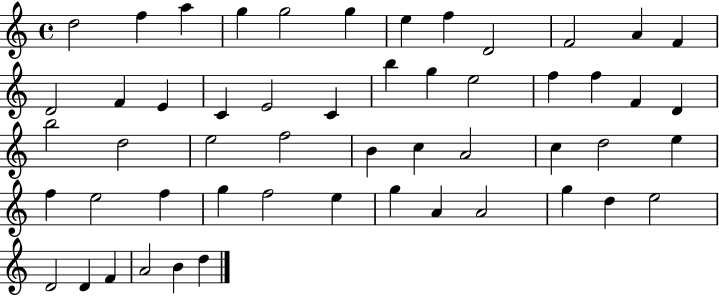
{
  \clef treble
  \time 4/4
  \defaultTimeSignature
  \key c \major
  d''2 f''4 a''4 | g''4 g''2 g''4 | e''4 f''4 d'2 | f'2 a'4 f'4 | \break d'2 f'4 e'4 | c'4 e'2 c'4 | b''4 g''4 e''2 | f''4 f''4 f'4 d'4 | \break b''2 d''2 | e''2 f''2 | b'4 c''4 a'2 | c''4 d''2 e''4 | \break f''4 e''2 f''4 | g''4 f''2 e''4 | g''4 a'4 a'2 | g''4 d''4 e''2 | \break d'2 d'4 f'4 | a'2 b'4 d''4 | \bar "|."
}